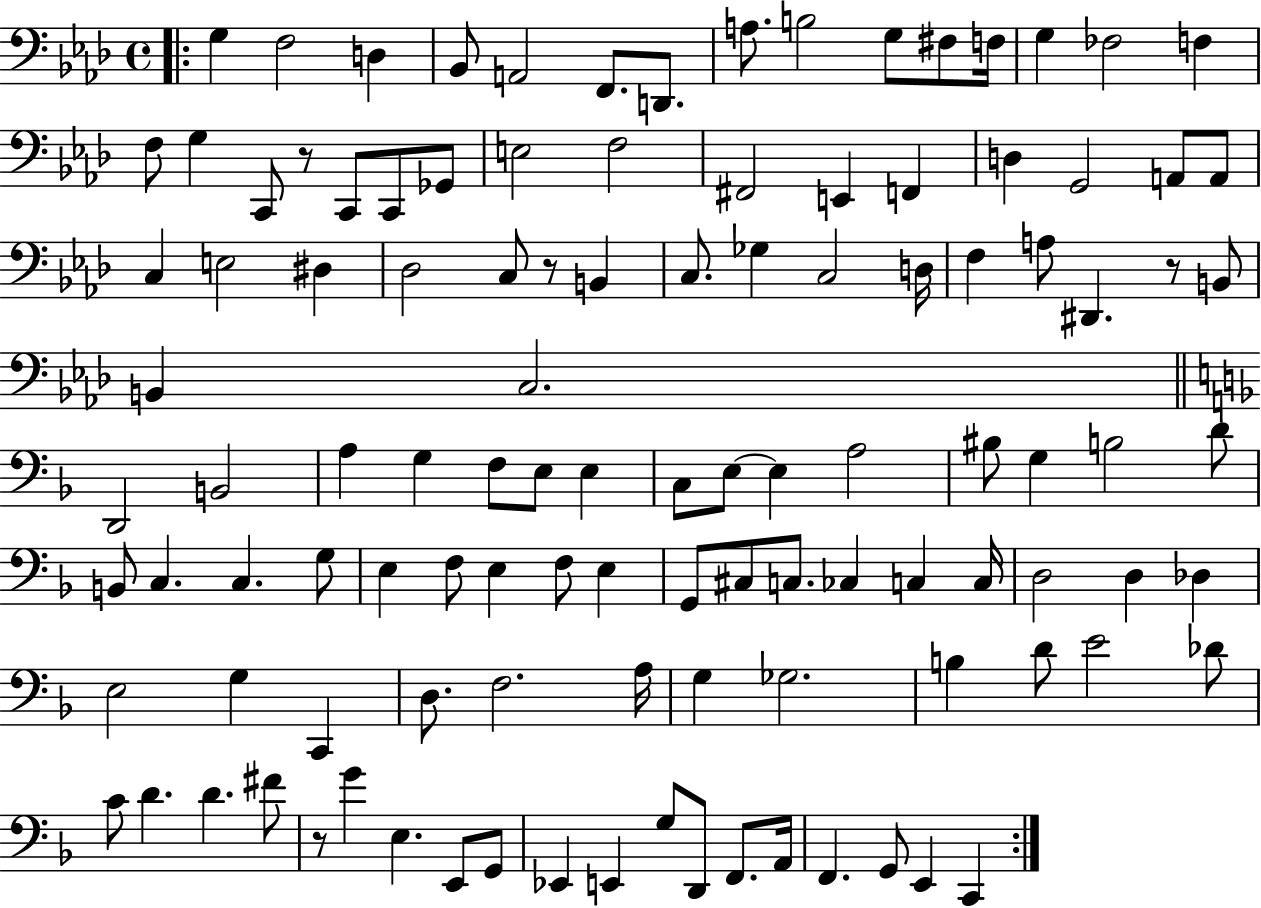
G3/q F3/h D3/q Bb2/e A2/h F2/e. D2/e. A3/e. B3/h G3/e F#3/e F3/s G3/q Fb3/h F3/q F3/e G3/q C2/e R/e C2/e C2/e Gb2/e E3/h F3/h F#2/h E2/q F2/q D3/q G2/h A2/e A2/e C3/q E3/h D#3/q Db3/h C3/e R/e B2/q C3/e. Gb3/q C3/h D3/s F3/q A3/e D#2/q. R/e B2/e B2/q C3/h. D2/h B2/h A3/q G3/q F3/e E3/e E3/q C3/e E3/e E3/q A3/h B#3/e G3/q B3/h D4/e B2/e C3/q. C3/q. G3/e E3/q F3/e E3/q F3/e E3/q G2/e C#3/e C3/e. Cb3/q C3/q C3/s D3/h D3/q Db3/q E3/h G3/q C2/q D3/e. F3/h. A3/s G3/q Gb3/h. B3/q D4/e E4/h Db4/e C4/e D4/q. D4/q. F#4/e R/e G4/q E3/q. E2/e G2/e Eb2/q E2/q G3/e D2/e F2/e. A2/s F2/q. G2/e E2/q C2/q